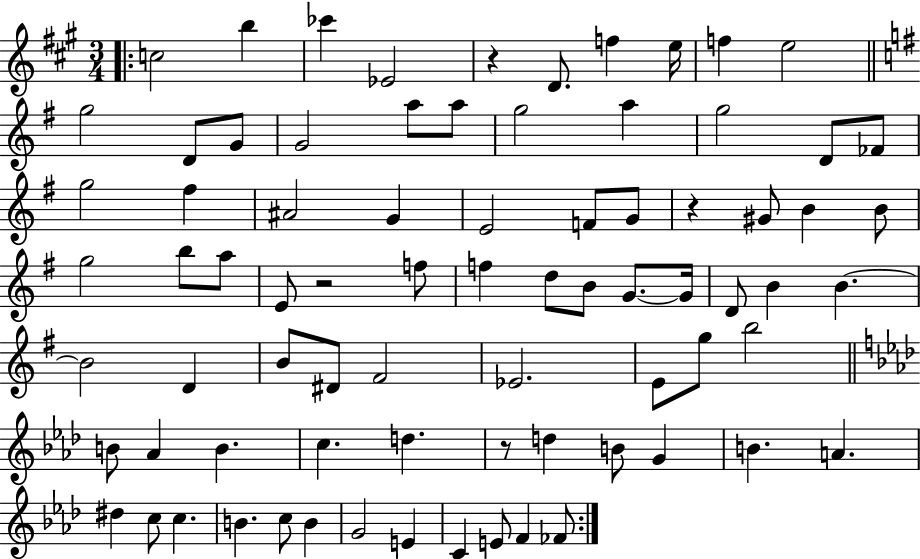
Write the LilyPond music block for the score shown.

{
  \clef treble
  \numericTimeSignature
  \time 3/4
  \key a \major
  \repeat volta 2 { \bar ".|:" c''2 b''4 | ces'''4 ees'2 | r4 d'8. f''4 e''16 | f''4 e''2 | \break \bar "||" \break \key e \minor g''2 d'8 g'8 | g'2 a''8 a''8 | g''2 a''4 | g''2 d'8 fes'8 | \break g''2 fis''4 | ais'2 g'4 | e'2 f'8 g'8 | r4 gis'8 b'4 b'8 | \break g''2 b''8 a''8 | e'8 r2 f''8 | f''4 d''8 b'8 g'8.~ g'16 | d'8 b'4 b'4.~ | \break b'2 d'4 | b'8 dis'8 fis'2 | ees'2. | e'8 g''8 b''2 | \break \bar "||" \break \key aes \major b'8 aes'4 b'4. | c''4. d''4. | r8 d''4 b'8 g'4 | b'4. a'4. | \break dis''4 c''8 c''4. | b'4. c''8 b'4 | g'2 e'4 | c'4 e'8 f'4 fes'8 | \break }
}